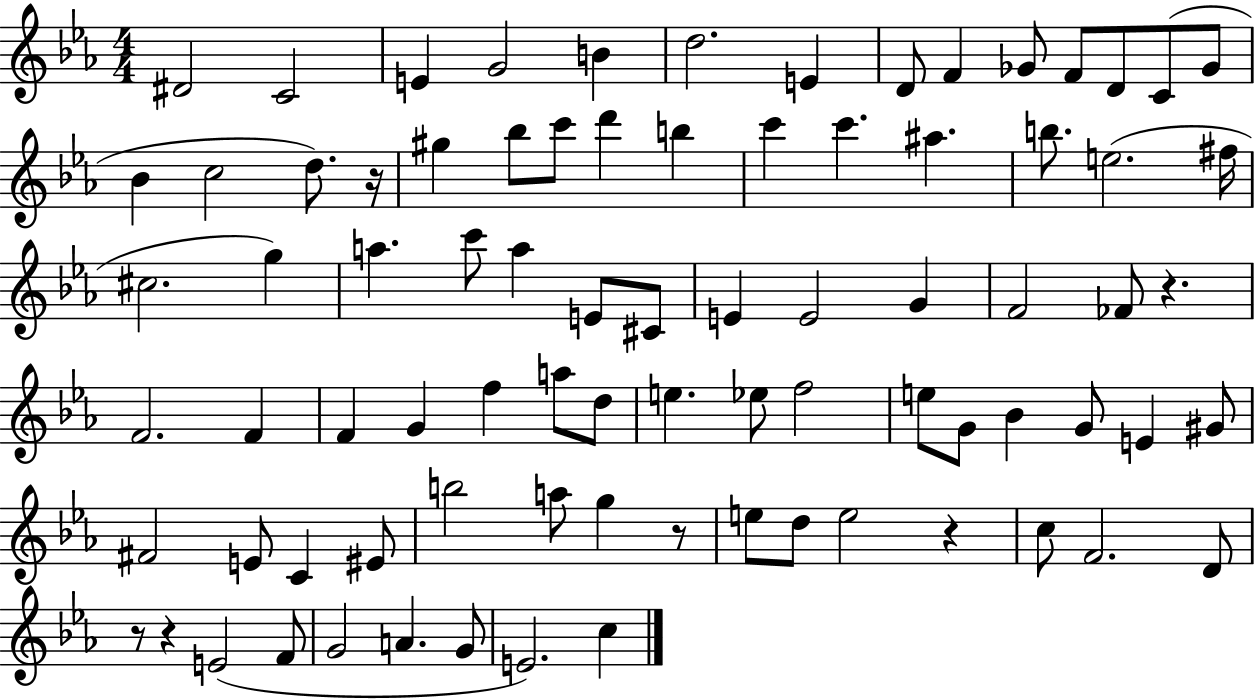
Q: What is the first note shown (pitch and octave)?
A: D#4